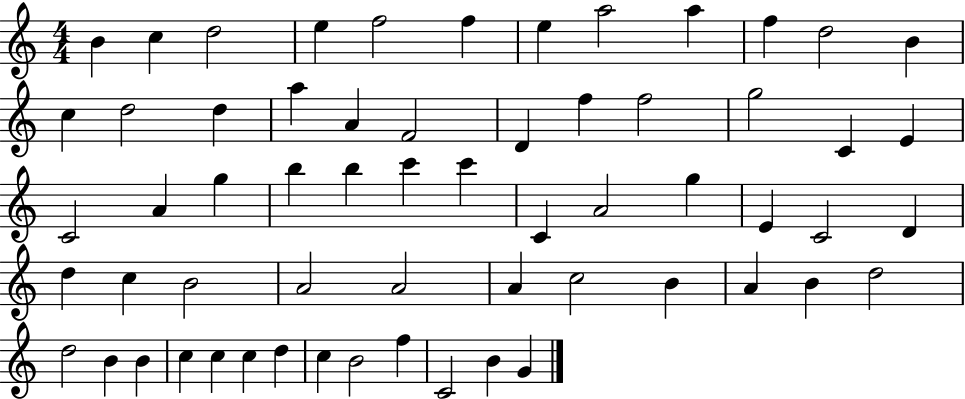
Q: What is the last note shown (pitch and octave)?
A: G4